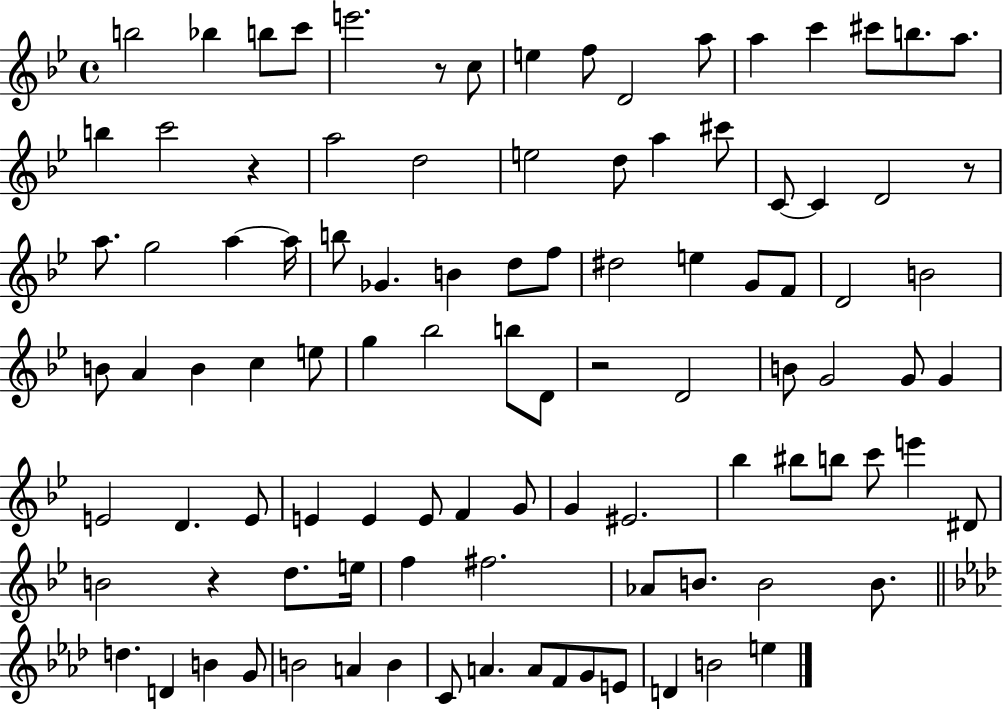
{
  \clef treble
  \time 4/4
  \defaultTimeSignature
  \key bes \major
  b''2 bes''4 b''8 c'''8 | e'''2. r8 c''8 | e''4 f''8 d'2 a''8 | a''4 c'''4 cis'''8 b''8. a''8. | \break b''4 c'''2 r4 | a''2 d''2 | e''2 d''8 a''4 cis'''8 | c'8~ c'4 d'2 r8 | \break a''8. g''2 a''4~ a''16 | b''8 ges'4. b'4 d''8 f''8 | dis''2 e''4 g'8 f'8 | d'2 b'2 | \break b'8 a'4 b'4 c''4 e''8 | g''4 bes''2 b''8 d'8 | r2 d'2 | b'8 g'2 g'8 g'4 | \break e'2 d'4. e'8 | e'4 e'4 e'8 f'4 g'8 | g'4 eis'2. | bes''4 bis''8 b''8 c'''8 e'''4 dis'8 | \break b'2 r4 d''8. e''16 | f''4 fis''2. | aes'8 b'8. b'2 b'8. | \bar "||" \break \key f \minor d''4. d'4 b'4 g'8 | b'2 a'4 b'4 | c'8 a'4. a'8 f'8 g'8 e'8 | d'4 b'2 e''4 | \break \bar "|."
}